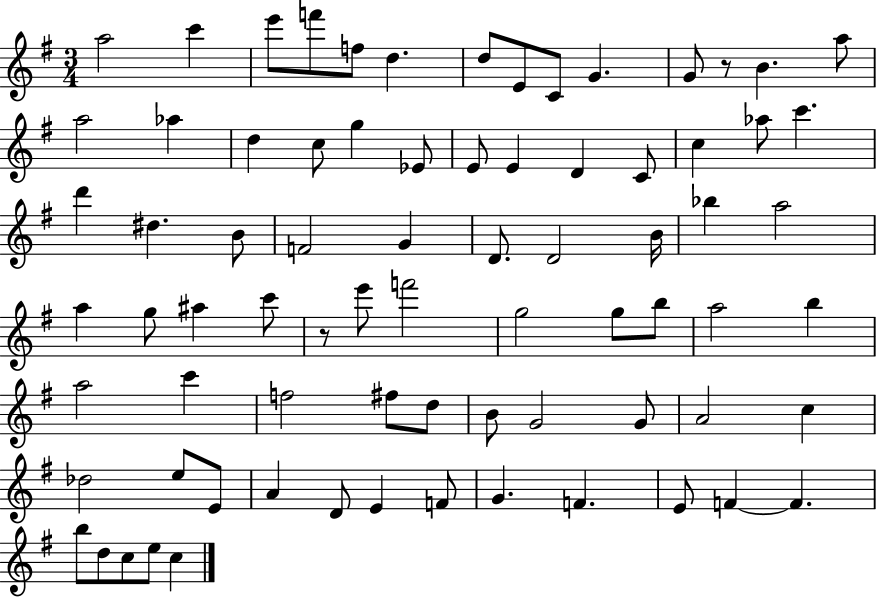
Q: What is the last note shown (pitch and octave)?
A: C5